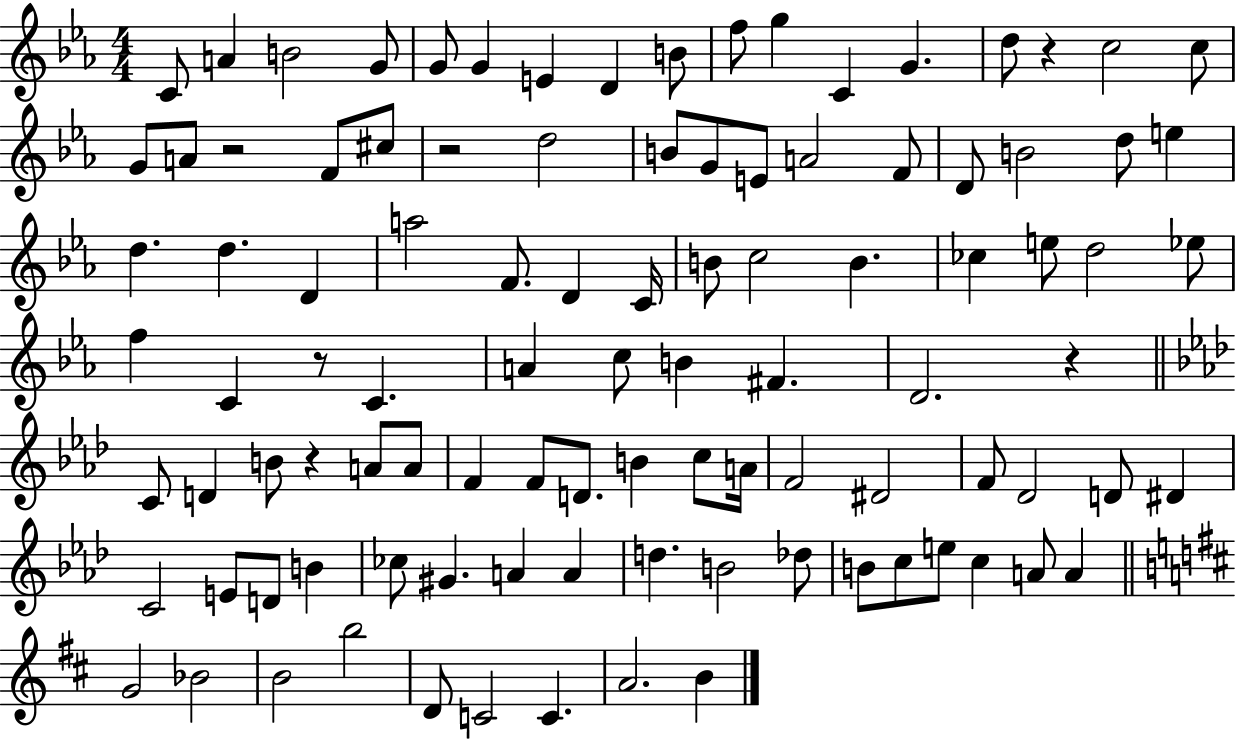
X:1
T:
M:4/4
L:1/8
K:Eb
C =A2 =B4 G | G G2 =E2 D2 =B | f g2 C2 G3 | d z2 c4 c |
G =A z4 F ^c | z4 d4 | =B G =E =A4 F | D =B4 d =e2 |
d3 d3 D2 | =a4 F3/2 D2 C/2 | =B c4 =B3 | _c2 =e d4 _e |
f2 C2 z C3 | =A2 c =B2 ^F3 | D6 z2 ||
K:Fm
C =D2 =B z2 =A =A | F2 F =D3/2 =B2 c =A/2 | F4 ^D4 | F D4 =D ^D2 |
C4 =E =D =B2 | _c ^G3 =A2 =A2 | =d3 =B4 _d | =B c =e c2 =A =A2 ||
K:Bm
G4 _B4 | B4 b4 | D =C4 =C3 | A6 B2 |]